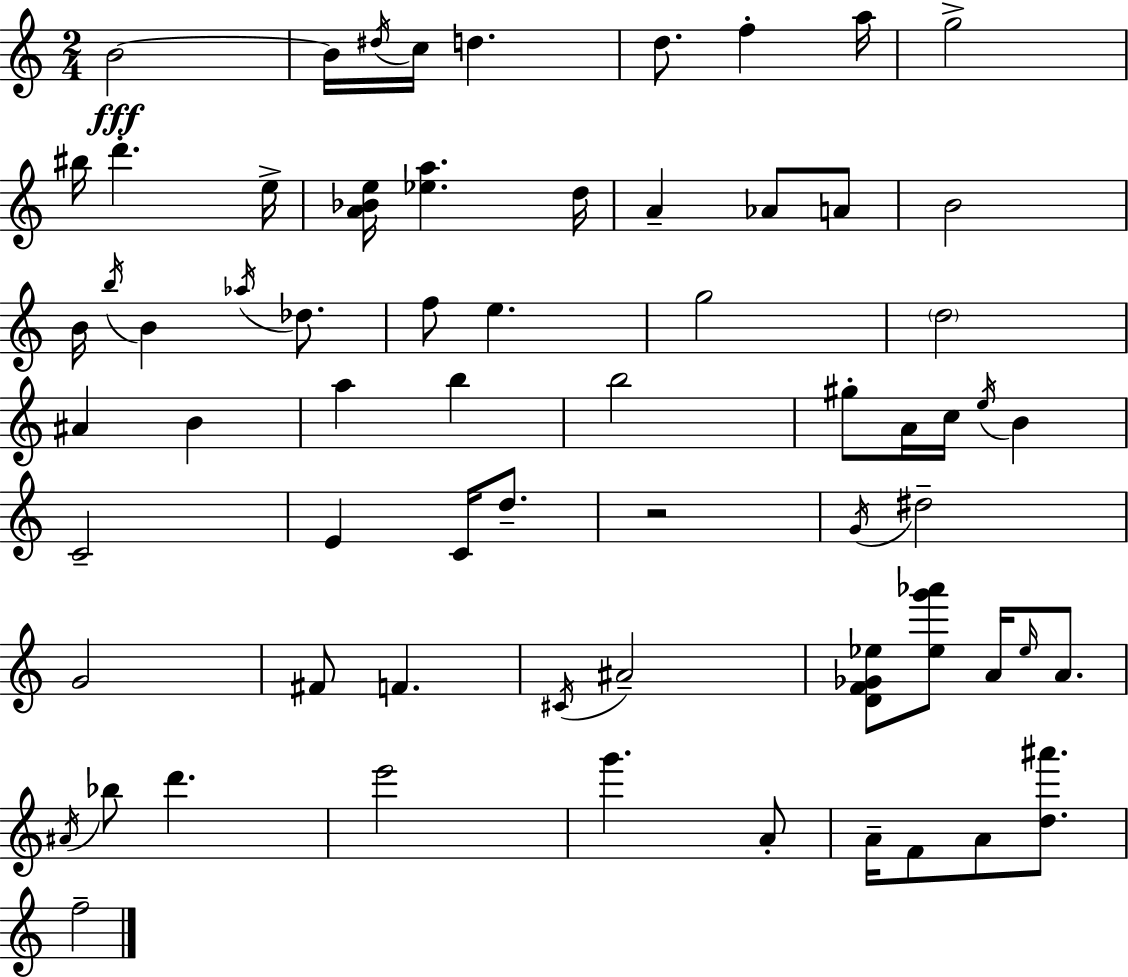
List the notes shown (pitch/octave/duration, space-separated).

B4/h B4/s {D#5/s} C5/s D5/q. D5/e. F5/q A5/s G5/h B#5/s D6/q. E5/s [A4,Bb4,E5]/s [Eb5,A5]/q. D5/s A4/q Ab4/e A4/e B4/h B4/s {B5/s} B4/q {Ab5/s} Db5/e. F5/e E5/q. G5/h D5/h A#4/q B4/q A5/q B5/q B5/h G#5/e A4/s C5/s {E5/s} B4/q C4/h E4/q C4/s D5/e. R/h {G4/s} D#5/h G4/h F#4/e F4/q. {C#4/s} A#4/h [D4,F4,Gb4,Eb5]/e [Eb5,G6,Ab6]/e A4/s {Eb5/s} A4/e. {A#4/s} Bb5/e D6/q. E6/h G6/q. A4/e A4/s F4/e A4/e [D5,A#6]/e. F5/h